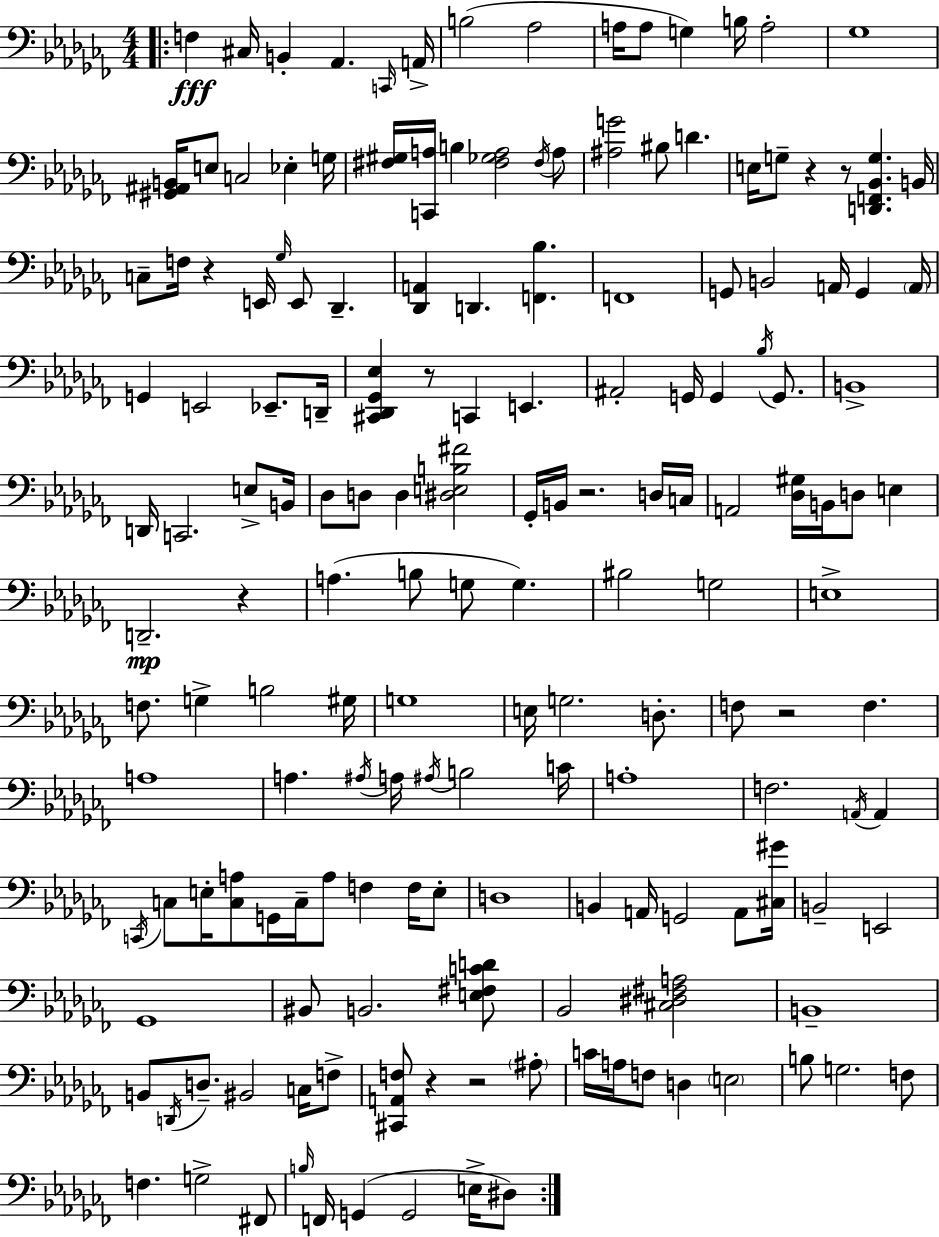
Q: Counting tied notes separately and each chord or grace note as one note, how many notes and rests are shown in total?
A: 165